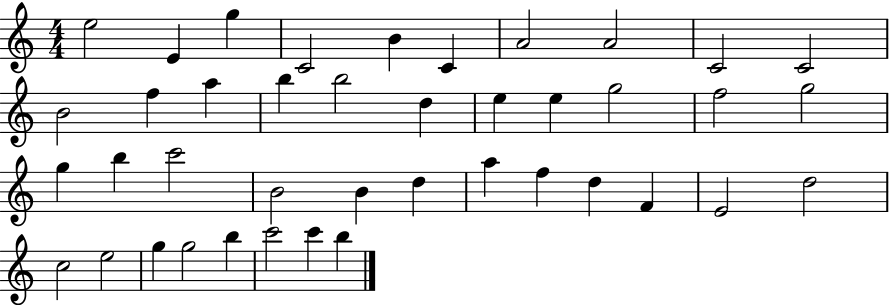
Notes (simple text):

E5/h E4/q G5/q C4/h B4/q C4/q A4/h A4/h C4/h C4/h B4/h F5/q A5/q B5/q B5/h D5/q E5/q E5/q G5/h F5/h G5/h G5/q B5/q C6/h B4/h B4/q D5/q A5/q F5/q D5/q F4/q E4/h D5/h C5/h E5/h G5/q G5/h B5/q C6/h C6/q B5/q